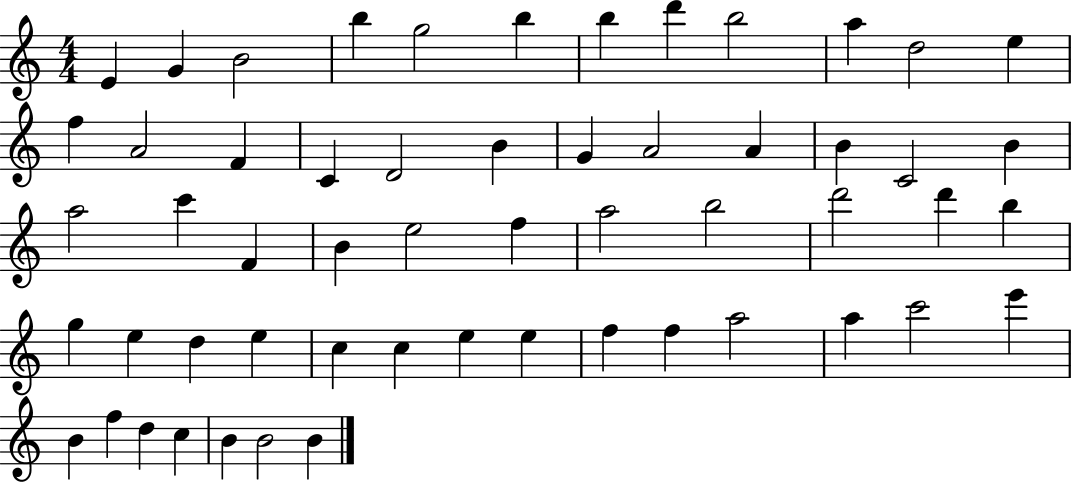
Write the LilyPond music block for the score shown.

{
  \clef treble
  \numericTimeSignature
  \time 4/4
  \key c \major
  e'4 g'4 b'2 | b''4 g''2 b''4 | b''4 d'''4 b''2 | a''4 d''2 e''4 | \break f''4 a'2 f'4 | c'4 d'2 b'4 | g'4 a'2 a'4 | b'4 c'2 b'4 | \break a''2 c'''4 f'4 | b'4 e''2 f''4 | a''2 b''2 | d'''2 d'''4 b''4 | \break g''4 e''4 d''4 e''4 | c''4 c''4 e''4 e''4 | f''4 f''4 a''2 | a''4 c'''2 e'''4 | \break b'4 f''4 d''4 c''4 | b'4 b'2 b'4 | \bar "|."
}